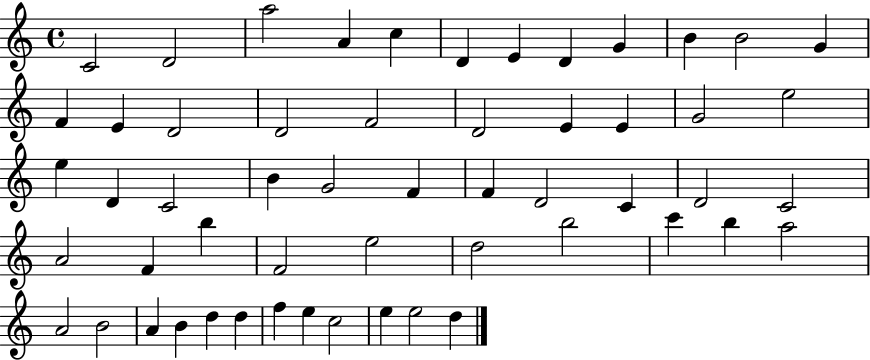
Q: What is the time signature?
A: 4/4